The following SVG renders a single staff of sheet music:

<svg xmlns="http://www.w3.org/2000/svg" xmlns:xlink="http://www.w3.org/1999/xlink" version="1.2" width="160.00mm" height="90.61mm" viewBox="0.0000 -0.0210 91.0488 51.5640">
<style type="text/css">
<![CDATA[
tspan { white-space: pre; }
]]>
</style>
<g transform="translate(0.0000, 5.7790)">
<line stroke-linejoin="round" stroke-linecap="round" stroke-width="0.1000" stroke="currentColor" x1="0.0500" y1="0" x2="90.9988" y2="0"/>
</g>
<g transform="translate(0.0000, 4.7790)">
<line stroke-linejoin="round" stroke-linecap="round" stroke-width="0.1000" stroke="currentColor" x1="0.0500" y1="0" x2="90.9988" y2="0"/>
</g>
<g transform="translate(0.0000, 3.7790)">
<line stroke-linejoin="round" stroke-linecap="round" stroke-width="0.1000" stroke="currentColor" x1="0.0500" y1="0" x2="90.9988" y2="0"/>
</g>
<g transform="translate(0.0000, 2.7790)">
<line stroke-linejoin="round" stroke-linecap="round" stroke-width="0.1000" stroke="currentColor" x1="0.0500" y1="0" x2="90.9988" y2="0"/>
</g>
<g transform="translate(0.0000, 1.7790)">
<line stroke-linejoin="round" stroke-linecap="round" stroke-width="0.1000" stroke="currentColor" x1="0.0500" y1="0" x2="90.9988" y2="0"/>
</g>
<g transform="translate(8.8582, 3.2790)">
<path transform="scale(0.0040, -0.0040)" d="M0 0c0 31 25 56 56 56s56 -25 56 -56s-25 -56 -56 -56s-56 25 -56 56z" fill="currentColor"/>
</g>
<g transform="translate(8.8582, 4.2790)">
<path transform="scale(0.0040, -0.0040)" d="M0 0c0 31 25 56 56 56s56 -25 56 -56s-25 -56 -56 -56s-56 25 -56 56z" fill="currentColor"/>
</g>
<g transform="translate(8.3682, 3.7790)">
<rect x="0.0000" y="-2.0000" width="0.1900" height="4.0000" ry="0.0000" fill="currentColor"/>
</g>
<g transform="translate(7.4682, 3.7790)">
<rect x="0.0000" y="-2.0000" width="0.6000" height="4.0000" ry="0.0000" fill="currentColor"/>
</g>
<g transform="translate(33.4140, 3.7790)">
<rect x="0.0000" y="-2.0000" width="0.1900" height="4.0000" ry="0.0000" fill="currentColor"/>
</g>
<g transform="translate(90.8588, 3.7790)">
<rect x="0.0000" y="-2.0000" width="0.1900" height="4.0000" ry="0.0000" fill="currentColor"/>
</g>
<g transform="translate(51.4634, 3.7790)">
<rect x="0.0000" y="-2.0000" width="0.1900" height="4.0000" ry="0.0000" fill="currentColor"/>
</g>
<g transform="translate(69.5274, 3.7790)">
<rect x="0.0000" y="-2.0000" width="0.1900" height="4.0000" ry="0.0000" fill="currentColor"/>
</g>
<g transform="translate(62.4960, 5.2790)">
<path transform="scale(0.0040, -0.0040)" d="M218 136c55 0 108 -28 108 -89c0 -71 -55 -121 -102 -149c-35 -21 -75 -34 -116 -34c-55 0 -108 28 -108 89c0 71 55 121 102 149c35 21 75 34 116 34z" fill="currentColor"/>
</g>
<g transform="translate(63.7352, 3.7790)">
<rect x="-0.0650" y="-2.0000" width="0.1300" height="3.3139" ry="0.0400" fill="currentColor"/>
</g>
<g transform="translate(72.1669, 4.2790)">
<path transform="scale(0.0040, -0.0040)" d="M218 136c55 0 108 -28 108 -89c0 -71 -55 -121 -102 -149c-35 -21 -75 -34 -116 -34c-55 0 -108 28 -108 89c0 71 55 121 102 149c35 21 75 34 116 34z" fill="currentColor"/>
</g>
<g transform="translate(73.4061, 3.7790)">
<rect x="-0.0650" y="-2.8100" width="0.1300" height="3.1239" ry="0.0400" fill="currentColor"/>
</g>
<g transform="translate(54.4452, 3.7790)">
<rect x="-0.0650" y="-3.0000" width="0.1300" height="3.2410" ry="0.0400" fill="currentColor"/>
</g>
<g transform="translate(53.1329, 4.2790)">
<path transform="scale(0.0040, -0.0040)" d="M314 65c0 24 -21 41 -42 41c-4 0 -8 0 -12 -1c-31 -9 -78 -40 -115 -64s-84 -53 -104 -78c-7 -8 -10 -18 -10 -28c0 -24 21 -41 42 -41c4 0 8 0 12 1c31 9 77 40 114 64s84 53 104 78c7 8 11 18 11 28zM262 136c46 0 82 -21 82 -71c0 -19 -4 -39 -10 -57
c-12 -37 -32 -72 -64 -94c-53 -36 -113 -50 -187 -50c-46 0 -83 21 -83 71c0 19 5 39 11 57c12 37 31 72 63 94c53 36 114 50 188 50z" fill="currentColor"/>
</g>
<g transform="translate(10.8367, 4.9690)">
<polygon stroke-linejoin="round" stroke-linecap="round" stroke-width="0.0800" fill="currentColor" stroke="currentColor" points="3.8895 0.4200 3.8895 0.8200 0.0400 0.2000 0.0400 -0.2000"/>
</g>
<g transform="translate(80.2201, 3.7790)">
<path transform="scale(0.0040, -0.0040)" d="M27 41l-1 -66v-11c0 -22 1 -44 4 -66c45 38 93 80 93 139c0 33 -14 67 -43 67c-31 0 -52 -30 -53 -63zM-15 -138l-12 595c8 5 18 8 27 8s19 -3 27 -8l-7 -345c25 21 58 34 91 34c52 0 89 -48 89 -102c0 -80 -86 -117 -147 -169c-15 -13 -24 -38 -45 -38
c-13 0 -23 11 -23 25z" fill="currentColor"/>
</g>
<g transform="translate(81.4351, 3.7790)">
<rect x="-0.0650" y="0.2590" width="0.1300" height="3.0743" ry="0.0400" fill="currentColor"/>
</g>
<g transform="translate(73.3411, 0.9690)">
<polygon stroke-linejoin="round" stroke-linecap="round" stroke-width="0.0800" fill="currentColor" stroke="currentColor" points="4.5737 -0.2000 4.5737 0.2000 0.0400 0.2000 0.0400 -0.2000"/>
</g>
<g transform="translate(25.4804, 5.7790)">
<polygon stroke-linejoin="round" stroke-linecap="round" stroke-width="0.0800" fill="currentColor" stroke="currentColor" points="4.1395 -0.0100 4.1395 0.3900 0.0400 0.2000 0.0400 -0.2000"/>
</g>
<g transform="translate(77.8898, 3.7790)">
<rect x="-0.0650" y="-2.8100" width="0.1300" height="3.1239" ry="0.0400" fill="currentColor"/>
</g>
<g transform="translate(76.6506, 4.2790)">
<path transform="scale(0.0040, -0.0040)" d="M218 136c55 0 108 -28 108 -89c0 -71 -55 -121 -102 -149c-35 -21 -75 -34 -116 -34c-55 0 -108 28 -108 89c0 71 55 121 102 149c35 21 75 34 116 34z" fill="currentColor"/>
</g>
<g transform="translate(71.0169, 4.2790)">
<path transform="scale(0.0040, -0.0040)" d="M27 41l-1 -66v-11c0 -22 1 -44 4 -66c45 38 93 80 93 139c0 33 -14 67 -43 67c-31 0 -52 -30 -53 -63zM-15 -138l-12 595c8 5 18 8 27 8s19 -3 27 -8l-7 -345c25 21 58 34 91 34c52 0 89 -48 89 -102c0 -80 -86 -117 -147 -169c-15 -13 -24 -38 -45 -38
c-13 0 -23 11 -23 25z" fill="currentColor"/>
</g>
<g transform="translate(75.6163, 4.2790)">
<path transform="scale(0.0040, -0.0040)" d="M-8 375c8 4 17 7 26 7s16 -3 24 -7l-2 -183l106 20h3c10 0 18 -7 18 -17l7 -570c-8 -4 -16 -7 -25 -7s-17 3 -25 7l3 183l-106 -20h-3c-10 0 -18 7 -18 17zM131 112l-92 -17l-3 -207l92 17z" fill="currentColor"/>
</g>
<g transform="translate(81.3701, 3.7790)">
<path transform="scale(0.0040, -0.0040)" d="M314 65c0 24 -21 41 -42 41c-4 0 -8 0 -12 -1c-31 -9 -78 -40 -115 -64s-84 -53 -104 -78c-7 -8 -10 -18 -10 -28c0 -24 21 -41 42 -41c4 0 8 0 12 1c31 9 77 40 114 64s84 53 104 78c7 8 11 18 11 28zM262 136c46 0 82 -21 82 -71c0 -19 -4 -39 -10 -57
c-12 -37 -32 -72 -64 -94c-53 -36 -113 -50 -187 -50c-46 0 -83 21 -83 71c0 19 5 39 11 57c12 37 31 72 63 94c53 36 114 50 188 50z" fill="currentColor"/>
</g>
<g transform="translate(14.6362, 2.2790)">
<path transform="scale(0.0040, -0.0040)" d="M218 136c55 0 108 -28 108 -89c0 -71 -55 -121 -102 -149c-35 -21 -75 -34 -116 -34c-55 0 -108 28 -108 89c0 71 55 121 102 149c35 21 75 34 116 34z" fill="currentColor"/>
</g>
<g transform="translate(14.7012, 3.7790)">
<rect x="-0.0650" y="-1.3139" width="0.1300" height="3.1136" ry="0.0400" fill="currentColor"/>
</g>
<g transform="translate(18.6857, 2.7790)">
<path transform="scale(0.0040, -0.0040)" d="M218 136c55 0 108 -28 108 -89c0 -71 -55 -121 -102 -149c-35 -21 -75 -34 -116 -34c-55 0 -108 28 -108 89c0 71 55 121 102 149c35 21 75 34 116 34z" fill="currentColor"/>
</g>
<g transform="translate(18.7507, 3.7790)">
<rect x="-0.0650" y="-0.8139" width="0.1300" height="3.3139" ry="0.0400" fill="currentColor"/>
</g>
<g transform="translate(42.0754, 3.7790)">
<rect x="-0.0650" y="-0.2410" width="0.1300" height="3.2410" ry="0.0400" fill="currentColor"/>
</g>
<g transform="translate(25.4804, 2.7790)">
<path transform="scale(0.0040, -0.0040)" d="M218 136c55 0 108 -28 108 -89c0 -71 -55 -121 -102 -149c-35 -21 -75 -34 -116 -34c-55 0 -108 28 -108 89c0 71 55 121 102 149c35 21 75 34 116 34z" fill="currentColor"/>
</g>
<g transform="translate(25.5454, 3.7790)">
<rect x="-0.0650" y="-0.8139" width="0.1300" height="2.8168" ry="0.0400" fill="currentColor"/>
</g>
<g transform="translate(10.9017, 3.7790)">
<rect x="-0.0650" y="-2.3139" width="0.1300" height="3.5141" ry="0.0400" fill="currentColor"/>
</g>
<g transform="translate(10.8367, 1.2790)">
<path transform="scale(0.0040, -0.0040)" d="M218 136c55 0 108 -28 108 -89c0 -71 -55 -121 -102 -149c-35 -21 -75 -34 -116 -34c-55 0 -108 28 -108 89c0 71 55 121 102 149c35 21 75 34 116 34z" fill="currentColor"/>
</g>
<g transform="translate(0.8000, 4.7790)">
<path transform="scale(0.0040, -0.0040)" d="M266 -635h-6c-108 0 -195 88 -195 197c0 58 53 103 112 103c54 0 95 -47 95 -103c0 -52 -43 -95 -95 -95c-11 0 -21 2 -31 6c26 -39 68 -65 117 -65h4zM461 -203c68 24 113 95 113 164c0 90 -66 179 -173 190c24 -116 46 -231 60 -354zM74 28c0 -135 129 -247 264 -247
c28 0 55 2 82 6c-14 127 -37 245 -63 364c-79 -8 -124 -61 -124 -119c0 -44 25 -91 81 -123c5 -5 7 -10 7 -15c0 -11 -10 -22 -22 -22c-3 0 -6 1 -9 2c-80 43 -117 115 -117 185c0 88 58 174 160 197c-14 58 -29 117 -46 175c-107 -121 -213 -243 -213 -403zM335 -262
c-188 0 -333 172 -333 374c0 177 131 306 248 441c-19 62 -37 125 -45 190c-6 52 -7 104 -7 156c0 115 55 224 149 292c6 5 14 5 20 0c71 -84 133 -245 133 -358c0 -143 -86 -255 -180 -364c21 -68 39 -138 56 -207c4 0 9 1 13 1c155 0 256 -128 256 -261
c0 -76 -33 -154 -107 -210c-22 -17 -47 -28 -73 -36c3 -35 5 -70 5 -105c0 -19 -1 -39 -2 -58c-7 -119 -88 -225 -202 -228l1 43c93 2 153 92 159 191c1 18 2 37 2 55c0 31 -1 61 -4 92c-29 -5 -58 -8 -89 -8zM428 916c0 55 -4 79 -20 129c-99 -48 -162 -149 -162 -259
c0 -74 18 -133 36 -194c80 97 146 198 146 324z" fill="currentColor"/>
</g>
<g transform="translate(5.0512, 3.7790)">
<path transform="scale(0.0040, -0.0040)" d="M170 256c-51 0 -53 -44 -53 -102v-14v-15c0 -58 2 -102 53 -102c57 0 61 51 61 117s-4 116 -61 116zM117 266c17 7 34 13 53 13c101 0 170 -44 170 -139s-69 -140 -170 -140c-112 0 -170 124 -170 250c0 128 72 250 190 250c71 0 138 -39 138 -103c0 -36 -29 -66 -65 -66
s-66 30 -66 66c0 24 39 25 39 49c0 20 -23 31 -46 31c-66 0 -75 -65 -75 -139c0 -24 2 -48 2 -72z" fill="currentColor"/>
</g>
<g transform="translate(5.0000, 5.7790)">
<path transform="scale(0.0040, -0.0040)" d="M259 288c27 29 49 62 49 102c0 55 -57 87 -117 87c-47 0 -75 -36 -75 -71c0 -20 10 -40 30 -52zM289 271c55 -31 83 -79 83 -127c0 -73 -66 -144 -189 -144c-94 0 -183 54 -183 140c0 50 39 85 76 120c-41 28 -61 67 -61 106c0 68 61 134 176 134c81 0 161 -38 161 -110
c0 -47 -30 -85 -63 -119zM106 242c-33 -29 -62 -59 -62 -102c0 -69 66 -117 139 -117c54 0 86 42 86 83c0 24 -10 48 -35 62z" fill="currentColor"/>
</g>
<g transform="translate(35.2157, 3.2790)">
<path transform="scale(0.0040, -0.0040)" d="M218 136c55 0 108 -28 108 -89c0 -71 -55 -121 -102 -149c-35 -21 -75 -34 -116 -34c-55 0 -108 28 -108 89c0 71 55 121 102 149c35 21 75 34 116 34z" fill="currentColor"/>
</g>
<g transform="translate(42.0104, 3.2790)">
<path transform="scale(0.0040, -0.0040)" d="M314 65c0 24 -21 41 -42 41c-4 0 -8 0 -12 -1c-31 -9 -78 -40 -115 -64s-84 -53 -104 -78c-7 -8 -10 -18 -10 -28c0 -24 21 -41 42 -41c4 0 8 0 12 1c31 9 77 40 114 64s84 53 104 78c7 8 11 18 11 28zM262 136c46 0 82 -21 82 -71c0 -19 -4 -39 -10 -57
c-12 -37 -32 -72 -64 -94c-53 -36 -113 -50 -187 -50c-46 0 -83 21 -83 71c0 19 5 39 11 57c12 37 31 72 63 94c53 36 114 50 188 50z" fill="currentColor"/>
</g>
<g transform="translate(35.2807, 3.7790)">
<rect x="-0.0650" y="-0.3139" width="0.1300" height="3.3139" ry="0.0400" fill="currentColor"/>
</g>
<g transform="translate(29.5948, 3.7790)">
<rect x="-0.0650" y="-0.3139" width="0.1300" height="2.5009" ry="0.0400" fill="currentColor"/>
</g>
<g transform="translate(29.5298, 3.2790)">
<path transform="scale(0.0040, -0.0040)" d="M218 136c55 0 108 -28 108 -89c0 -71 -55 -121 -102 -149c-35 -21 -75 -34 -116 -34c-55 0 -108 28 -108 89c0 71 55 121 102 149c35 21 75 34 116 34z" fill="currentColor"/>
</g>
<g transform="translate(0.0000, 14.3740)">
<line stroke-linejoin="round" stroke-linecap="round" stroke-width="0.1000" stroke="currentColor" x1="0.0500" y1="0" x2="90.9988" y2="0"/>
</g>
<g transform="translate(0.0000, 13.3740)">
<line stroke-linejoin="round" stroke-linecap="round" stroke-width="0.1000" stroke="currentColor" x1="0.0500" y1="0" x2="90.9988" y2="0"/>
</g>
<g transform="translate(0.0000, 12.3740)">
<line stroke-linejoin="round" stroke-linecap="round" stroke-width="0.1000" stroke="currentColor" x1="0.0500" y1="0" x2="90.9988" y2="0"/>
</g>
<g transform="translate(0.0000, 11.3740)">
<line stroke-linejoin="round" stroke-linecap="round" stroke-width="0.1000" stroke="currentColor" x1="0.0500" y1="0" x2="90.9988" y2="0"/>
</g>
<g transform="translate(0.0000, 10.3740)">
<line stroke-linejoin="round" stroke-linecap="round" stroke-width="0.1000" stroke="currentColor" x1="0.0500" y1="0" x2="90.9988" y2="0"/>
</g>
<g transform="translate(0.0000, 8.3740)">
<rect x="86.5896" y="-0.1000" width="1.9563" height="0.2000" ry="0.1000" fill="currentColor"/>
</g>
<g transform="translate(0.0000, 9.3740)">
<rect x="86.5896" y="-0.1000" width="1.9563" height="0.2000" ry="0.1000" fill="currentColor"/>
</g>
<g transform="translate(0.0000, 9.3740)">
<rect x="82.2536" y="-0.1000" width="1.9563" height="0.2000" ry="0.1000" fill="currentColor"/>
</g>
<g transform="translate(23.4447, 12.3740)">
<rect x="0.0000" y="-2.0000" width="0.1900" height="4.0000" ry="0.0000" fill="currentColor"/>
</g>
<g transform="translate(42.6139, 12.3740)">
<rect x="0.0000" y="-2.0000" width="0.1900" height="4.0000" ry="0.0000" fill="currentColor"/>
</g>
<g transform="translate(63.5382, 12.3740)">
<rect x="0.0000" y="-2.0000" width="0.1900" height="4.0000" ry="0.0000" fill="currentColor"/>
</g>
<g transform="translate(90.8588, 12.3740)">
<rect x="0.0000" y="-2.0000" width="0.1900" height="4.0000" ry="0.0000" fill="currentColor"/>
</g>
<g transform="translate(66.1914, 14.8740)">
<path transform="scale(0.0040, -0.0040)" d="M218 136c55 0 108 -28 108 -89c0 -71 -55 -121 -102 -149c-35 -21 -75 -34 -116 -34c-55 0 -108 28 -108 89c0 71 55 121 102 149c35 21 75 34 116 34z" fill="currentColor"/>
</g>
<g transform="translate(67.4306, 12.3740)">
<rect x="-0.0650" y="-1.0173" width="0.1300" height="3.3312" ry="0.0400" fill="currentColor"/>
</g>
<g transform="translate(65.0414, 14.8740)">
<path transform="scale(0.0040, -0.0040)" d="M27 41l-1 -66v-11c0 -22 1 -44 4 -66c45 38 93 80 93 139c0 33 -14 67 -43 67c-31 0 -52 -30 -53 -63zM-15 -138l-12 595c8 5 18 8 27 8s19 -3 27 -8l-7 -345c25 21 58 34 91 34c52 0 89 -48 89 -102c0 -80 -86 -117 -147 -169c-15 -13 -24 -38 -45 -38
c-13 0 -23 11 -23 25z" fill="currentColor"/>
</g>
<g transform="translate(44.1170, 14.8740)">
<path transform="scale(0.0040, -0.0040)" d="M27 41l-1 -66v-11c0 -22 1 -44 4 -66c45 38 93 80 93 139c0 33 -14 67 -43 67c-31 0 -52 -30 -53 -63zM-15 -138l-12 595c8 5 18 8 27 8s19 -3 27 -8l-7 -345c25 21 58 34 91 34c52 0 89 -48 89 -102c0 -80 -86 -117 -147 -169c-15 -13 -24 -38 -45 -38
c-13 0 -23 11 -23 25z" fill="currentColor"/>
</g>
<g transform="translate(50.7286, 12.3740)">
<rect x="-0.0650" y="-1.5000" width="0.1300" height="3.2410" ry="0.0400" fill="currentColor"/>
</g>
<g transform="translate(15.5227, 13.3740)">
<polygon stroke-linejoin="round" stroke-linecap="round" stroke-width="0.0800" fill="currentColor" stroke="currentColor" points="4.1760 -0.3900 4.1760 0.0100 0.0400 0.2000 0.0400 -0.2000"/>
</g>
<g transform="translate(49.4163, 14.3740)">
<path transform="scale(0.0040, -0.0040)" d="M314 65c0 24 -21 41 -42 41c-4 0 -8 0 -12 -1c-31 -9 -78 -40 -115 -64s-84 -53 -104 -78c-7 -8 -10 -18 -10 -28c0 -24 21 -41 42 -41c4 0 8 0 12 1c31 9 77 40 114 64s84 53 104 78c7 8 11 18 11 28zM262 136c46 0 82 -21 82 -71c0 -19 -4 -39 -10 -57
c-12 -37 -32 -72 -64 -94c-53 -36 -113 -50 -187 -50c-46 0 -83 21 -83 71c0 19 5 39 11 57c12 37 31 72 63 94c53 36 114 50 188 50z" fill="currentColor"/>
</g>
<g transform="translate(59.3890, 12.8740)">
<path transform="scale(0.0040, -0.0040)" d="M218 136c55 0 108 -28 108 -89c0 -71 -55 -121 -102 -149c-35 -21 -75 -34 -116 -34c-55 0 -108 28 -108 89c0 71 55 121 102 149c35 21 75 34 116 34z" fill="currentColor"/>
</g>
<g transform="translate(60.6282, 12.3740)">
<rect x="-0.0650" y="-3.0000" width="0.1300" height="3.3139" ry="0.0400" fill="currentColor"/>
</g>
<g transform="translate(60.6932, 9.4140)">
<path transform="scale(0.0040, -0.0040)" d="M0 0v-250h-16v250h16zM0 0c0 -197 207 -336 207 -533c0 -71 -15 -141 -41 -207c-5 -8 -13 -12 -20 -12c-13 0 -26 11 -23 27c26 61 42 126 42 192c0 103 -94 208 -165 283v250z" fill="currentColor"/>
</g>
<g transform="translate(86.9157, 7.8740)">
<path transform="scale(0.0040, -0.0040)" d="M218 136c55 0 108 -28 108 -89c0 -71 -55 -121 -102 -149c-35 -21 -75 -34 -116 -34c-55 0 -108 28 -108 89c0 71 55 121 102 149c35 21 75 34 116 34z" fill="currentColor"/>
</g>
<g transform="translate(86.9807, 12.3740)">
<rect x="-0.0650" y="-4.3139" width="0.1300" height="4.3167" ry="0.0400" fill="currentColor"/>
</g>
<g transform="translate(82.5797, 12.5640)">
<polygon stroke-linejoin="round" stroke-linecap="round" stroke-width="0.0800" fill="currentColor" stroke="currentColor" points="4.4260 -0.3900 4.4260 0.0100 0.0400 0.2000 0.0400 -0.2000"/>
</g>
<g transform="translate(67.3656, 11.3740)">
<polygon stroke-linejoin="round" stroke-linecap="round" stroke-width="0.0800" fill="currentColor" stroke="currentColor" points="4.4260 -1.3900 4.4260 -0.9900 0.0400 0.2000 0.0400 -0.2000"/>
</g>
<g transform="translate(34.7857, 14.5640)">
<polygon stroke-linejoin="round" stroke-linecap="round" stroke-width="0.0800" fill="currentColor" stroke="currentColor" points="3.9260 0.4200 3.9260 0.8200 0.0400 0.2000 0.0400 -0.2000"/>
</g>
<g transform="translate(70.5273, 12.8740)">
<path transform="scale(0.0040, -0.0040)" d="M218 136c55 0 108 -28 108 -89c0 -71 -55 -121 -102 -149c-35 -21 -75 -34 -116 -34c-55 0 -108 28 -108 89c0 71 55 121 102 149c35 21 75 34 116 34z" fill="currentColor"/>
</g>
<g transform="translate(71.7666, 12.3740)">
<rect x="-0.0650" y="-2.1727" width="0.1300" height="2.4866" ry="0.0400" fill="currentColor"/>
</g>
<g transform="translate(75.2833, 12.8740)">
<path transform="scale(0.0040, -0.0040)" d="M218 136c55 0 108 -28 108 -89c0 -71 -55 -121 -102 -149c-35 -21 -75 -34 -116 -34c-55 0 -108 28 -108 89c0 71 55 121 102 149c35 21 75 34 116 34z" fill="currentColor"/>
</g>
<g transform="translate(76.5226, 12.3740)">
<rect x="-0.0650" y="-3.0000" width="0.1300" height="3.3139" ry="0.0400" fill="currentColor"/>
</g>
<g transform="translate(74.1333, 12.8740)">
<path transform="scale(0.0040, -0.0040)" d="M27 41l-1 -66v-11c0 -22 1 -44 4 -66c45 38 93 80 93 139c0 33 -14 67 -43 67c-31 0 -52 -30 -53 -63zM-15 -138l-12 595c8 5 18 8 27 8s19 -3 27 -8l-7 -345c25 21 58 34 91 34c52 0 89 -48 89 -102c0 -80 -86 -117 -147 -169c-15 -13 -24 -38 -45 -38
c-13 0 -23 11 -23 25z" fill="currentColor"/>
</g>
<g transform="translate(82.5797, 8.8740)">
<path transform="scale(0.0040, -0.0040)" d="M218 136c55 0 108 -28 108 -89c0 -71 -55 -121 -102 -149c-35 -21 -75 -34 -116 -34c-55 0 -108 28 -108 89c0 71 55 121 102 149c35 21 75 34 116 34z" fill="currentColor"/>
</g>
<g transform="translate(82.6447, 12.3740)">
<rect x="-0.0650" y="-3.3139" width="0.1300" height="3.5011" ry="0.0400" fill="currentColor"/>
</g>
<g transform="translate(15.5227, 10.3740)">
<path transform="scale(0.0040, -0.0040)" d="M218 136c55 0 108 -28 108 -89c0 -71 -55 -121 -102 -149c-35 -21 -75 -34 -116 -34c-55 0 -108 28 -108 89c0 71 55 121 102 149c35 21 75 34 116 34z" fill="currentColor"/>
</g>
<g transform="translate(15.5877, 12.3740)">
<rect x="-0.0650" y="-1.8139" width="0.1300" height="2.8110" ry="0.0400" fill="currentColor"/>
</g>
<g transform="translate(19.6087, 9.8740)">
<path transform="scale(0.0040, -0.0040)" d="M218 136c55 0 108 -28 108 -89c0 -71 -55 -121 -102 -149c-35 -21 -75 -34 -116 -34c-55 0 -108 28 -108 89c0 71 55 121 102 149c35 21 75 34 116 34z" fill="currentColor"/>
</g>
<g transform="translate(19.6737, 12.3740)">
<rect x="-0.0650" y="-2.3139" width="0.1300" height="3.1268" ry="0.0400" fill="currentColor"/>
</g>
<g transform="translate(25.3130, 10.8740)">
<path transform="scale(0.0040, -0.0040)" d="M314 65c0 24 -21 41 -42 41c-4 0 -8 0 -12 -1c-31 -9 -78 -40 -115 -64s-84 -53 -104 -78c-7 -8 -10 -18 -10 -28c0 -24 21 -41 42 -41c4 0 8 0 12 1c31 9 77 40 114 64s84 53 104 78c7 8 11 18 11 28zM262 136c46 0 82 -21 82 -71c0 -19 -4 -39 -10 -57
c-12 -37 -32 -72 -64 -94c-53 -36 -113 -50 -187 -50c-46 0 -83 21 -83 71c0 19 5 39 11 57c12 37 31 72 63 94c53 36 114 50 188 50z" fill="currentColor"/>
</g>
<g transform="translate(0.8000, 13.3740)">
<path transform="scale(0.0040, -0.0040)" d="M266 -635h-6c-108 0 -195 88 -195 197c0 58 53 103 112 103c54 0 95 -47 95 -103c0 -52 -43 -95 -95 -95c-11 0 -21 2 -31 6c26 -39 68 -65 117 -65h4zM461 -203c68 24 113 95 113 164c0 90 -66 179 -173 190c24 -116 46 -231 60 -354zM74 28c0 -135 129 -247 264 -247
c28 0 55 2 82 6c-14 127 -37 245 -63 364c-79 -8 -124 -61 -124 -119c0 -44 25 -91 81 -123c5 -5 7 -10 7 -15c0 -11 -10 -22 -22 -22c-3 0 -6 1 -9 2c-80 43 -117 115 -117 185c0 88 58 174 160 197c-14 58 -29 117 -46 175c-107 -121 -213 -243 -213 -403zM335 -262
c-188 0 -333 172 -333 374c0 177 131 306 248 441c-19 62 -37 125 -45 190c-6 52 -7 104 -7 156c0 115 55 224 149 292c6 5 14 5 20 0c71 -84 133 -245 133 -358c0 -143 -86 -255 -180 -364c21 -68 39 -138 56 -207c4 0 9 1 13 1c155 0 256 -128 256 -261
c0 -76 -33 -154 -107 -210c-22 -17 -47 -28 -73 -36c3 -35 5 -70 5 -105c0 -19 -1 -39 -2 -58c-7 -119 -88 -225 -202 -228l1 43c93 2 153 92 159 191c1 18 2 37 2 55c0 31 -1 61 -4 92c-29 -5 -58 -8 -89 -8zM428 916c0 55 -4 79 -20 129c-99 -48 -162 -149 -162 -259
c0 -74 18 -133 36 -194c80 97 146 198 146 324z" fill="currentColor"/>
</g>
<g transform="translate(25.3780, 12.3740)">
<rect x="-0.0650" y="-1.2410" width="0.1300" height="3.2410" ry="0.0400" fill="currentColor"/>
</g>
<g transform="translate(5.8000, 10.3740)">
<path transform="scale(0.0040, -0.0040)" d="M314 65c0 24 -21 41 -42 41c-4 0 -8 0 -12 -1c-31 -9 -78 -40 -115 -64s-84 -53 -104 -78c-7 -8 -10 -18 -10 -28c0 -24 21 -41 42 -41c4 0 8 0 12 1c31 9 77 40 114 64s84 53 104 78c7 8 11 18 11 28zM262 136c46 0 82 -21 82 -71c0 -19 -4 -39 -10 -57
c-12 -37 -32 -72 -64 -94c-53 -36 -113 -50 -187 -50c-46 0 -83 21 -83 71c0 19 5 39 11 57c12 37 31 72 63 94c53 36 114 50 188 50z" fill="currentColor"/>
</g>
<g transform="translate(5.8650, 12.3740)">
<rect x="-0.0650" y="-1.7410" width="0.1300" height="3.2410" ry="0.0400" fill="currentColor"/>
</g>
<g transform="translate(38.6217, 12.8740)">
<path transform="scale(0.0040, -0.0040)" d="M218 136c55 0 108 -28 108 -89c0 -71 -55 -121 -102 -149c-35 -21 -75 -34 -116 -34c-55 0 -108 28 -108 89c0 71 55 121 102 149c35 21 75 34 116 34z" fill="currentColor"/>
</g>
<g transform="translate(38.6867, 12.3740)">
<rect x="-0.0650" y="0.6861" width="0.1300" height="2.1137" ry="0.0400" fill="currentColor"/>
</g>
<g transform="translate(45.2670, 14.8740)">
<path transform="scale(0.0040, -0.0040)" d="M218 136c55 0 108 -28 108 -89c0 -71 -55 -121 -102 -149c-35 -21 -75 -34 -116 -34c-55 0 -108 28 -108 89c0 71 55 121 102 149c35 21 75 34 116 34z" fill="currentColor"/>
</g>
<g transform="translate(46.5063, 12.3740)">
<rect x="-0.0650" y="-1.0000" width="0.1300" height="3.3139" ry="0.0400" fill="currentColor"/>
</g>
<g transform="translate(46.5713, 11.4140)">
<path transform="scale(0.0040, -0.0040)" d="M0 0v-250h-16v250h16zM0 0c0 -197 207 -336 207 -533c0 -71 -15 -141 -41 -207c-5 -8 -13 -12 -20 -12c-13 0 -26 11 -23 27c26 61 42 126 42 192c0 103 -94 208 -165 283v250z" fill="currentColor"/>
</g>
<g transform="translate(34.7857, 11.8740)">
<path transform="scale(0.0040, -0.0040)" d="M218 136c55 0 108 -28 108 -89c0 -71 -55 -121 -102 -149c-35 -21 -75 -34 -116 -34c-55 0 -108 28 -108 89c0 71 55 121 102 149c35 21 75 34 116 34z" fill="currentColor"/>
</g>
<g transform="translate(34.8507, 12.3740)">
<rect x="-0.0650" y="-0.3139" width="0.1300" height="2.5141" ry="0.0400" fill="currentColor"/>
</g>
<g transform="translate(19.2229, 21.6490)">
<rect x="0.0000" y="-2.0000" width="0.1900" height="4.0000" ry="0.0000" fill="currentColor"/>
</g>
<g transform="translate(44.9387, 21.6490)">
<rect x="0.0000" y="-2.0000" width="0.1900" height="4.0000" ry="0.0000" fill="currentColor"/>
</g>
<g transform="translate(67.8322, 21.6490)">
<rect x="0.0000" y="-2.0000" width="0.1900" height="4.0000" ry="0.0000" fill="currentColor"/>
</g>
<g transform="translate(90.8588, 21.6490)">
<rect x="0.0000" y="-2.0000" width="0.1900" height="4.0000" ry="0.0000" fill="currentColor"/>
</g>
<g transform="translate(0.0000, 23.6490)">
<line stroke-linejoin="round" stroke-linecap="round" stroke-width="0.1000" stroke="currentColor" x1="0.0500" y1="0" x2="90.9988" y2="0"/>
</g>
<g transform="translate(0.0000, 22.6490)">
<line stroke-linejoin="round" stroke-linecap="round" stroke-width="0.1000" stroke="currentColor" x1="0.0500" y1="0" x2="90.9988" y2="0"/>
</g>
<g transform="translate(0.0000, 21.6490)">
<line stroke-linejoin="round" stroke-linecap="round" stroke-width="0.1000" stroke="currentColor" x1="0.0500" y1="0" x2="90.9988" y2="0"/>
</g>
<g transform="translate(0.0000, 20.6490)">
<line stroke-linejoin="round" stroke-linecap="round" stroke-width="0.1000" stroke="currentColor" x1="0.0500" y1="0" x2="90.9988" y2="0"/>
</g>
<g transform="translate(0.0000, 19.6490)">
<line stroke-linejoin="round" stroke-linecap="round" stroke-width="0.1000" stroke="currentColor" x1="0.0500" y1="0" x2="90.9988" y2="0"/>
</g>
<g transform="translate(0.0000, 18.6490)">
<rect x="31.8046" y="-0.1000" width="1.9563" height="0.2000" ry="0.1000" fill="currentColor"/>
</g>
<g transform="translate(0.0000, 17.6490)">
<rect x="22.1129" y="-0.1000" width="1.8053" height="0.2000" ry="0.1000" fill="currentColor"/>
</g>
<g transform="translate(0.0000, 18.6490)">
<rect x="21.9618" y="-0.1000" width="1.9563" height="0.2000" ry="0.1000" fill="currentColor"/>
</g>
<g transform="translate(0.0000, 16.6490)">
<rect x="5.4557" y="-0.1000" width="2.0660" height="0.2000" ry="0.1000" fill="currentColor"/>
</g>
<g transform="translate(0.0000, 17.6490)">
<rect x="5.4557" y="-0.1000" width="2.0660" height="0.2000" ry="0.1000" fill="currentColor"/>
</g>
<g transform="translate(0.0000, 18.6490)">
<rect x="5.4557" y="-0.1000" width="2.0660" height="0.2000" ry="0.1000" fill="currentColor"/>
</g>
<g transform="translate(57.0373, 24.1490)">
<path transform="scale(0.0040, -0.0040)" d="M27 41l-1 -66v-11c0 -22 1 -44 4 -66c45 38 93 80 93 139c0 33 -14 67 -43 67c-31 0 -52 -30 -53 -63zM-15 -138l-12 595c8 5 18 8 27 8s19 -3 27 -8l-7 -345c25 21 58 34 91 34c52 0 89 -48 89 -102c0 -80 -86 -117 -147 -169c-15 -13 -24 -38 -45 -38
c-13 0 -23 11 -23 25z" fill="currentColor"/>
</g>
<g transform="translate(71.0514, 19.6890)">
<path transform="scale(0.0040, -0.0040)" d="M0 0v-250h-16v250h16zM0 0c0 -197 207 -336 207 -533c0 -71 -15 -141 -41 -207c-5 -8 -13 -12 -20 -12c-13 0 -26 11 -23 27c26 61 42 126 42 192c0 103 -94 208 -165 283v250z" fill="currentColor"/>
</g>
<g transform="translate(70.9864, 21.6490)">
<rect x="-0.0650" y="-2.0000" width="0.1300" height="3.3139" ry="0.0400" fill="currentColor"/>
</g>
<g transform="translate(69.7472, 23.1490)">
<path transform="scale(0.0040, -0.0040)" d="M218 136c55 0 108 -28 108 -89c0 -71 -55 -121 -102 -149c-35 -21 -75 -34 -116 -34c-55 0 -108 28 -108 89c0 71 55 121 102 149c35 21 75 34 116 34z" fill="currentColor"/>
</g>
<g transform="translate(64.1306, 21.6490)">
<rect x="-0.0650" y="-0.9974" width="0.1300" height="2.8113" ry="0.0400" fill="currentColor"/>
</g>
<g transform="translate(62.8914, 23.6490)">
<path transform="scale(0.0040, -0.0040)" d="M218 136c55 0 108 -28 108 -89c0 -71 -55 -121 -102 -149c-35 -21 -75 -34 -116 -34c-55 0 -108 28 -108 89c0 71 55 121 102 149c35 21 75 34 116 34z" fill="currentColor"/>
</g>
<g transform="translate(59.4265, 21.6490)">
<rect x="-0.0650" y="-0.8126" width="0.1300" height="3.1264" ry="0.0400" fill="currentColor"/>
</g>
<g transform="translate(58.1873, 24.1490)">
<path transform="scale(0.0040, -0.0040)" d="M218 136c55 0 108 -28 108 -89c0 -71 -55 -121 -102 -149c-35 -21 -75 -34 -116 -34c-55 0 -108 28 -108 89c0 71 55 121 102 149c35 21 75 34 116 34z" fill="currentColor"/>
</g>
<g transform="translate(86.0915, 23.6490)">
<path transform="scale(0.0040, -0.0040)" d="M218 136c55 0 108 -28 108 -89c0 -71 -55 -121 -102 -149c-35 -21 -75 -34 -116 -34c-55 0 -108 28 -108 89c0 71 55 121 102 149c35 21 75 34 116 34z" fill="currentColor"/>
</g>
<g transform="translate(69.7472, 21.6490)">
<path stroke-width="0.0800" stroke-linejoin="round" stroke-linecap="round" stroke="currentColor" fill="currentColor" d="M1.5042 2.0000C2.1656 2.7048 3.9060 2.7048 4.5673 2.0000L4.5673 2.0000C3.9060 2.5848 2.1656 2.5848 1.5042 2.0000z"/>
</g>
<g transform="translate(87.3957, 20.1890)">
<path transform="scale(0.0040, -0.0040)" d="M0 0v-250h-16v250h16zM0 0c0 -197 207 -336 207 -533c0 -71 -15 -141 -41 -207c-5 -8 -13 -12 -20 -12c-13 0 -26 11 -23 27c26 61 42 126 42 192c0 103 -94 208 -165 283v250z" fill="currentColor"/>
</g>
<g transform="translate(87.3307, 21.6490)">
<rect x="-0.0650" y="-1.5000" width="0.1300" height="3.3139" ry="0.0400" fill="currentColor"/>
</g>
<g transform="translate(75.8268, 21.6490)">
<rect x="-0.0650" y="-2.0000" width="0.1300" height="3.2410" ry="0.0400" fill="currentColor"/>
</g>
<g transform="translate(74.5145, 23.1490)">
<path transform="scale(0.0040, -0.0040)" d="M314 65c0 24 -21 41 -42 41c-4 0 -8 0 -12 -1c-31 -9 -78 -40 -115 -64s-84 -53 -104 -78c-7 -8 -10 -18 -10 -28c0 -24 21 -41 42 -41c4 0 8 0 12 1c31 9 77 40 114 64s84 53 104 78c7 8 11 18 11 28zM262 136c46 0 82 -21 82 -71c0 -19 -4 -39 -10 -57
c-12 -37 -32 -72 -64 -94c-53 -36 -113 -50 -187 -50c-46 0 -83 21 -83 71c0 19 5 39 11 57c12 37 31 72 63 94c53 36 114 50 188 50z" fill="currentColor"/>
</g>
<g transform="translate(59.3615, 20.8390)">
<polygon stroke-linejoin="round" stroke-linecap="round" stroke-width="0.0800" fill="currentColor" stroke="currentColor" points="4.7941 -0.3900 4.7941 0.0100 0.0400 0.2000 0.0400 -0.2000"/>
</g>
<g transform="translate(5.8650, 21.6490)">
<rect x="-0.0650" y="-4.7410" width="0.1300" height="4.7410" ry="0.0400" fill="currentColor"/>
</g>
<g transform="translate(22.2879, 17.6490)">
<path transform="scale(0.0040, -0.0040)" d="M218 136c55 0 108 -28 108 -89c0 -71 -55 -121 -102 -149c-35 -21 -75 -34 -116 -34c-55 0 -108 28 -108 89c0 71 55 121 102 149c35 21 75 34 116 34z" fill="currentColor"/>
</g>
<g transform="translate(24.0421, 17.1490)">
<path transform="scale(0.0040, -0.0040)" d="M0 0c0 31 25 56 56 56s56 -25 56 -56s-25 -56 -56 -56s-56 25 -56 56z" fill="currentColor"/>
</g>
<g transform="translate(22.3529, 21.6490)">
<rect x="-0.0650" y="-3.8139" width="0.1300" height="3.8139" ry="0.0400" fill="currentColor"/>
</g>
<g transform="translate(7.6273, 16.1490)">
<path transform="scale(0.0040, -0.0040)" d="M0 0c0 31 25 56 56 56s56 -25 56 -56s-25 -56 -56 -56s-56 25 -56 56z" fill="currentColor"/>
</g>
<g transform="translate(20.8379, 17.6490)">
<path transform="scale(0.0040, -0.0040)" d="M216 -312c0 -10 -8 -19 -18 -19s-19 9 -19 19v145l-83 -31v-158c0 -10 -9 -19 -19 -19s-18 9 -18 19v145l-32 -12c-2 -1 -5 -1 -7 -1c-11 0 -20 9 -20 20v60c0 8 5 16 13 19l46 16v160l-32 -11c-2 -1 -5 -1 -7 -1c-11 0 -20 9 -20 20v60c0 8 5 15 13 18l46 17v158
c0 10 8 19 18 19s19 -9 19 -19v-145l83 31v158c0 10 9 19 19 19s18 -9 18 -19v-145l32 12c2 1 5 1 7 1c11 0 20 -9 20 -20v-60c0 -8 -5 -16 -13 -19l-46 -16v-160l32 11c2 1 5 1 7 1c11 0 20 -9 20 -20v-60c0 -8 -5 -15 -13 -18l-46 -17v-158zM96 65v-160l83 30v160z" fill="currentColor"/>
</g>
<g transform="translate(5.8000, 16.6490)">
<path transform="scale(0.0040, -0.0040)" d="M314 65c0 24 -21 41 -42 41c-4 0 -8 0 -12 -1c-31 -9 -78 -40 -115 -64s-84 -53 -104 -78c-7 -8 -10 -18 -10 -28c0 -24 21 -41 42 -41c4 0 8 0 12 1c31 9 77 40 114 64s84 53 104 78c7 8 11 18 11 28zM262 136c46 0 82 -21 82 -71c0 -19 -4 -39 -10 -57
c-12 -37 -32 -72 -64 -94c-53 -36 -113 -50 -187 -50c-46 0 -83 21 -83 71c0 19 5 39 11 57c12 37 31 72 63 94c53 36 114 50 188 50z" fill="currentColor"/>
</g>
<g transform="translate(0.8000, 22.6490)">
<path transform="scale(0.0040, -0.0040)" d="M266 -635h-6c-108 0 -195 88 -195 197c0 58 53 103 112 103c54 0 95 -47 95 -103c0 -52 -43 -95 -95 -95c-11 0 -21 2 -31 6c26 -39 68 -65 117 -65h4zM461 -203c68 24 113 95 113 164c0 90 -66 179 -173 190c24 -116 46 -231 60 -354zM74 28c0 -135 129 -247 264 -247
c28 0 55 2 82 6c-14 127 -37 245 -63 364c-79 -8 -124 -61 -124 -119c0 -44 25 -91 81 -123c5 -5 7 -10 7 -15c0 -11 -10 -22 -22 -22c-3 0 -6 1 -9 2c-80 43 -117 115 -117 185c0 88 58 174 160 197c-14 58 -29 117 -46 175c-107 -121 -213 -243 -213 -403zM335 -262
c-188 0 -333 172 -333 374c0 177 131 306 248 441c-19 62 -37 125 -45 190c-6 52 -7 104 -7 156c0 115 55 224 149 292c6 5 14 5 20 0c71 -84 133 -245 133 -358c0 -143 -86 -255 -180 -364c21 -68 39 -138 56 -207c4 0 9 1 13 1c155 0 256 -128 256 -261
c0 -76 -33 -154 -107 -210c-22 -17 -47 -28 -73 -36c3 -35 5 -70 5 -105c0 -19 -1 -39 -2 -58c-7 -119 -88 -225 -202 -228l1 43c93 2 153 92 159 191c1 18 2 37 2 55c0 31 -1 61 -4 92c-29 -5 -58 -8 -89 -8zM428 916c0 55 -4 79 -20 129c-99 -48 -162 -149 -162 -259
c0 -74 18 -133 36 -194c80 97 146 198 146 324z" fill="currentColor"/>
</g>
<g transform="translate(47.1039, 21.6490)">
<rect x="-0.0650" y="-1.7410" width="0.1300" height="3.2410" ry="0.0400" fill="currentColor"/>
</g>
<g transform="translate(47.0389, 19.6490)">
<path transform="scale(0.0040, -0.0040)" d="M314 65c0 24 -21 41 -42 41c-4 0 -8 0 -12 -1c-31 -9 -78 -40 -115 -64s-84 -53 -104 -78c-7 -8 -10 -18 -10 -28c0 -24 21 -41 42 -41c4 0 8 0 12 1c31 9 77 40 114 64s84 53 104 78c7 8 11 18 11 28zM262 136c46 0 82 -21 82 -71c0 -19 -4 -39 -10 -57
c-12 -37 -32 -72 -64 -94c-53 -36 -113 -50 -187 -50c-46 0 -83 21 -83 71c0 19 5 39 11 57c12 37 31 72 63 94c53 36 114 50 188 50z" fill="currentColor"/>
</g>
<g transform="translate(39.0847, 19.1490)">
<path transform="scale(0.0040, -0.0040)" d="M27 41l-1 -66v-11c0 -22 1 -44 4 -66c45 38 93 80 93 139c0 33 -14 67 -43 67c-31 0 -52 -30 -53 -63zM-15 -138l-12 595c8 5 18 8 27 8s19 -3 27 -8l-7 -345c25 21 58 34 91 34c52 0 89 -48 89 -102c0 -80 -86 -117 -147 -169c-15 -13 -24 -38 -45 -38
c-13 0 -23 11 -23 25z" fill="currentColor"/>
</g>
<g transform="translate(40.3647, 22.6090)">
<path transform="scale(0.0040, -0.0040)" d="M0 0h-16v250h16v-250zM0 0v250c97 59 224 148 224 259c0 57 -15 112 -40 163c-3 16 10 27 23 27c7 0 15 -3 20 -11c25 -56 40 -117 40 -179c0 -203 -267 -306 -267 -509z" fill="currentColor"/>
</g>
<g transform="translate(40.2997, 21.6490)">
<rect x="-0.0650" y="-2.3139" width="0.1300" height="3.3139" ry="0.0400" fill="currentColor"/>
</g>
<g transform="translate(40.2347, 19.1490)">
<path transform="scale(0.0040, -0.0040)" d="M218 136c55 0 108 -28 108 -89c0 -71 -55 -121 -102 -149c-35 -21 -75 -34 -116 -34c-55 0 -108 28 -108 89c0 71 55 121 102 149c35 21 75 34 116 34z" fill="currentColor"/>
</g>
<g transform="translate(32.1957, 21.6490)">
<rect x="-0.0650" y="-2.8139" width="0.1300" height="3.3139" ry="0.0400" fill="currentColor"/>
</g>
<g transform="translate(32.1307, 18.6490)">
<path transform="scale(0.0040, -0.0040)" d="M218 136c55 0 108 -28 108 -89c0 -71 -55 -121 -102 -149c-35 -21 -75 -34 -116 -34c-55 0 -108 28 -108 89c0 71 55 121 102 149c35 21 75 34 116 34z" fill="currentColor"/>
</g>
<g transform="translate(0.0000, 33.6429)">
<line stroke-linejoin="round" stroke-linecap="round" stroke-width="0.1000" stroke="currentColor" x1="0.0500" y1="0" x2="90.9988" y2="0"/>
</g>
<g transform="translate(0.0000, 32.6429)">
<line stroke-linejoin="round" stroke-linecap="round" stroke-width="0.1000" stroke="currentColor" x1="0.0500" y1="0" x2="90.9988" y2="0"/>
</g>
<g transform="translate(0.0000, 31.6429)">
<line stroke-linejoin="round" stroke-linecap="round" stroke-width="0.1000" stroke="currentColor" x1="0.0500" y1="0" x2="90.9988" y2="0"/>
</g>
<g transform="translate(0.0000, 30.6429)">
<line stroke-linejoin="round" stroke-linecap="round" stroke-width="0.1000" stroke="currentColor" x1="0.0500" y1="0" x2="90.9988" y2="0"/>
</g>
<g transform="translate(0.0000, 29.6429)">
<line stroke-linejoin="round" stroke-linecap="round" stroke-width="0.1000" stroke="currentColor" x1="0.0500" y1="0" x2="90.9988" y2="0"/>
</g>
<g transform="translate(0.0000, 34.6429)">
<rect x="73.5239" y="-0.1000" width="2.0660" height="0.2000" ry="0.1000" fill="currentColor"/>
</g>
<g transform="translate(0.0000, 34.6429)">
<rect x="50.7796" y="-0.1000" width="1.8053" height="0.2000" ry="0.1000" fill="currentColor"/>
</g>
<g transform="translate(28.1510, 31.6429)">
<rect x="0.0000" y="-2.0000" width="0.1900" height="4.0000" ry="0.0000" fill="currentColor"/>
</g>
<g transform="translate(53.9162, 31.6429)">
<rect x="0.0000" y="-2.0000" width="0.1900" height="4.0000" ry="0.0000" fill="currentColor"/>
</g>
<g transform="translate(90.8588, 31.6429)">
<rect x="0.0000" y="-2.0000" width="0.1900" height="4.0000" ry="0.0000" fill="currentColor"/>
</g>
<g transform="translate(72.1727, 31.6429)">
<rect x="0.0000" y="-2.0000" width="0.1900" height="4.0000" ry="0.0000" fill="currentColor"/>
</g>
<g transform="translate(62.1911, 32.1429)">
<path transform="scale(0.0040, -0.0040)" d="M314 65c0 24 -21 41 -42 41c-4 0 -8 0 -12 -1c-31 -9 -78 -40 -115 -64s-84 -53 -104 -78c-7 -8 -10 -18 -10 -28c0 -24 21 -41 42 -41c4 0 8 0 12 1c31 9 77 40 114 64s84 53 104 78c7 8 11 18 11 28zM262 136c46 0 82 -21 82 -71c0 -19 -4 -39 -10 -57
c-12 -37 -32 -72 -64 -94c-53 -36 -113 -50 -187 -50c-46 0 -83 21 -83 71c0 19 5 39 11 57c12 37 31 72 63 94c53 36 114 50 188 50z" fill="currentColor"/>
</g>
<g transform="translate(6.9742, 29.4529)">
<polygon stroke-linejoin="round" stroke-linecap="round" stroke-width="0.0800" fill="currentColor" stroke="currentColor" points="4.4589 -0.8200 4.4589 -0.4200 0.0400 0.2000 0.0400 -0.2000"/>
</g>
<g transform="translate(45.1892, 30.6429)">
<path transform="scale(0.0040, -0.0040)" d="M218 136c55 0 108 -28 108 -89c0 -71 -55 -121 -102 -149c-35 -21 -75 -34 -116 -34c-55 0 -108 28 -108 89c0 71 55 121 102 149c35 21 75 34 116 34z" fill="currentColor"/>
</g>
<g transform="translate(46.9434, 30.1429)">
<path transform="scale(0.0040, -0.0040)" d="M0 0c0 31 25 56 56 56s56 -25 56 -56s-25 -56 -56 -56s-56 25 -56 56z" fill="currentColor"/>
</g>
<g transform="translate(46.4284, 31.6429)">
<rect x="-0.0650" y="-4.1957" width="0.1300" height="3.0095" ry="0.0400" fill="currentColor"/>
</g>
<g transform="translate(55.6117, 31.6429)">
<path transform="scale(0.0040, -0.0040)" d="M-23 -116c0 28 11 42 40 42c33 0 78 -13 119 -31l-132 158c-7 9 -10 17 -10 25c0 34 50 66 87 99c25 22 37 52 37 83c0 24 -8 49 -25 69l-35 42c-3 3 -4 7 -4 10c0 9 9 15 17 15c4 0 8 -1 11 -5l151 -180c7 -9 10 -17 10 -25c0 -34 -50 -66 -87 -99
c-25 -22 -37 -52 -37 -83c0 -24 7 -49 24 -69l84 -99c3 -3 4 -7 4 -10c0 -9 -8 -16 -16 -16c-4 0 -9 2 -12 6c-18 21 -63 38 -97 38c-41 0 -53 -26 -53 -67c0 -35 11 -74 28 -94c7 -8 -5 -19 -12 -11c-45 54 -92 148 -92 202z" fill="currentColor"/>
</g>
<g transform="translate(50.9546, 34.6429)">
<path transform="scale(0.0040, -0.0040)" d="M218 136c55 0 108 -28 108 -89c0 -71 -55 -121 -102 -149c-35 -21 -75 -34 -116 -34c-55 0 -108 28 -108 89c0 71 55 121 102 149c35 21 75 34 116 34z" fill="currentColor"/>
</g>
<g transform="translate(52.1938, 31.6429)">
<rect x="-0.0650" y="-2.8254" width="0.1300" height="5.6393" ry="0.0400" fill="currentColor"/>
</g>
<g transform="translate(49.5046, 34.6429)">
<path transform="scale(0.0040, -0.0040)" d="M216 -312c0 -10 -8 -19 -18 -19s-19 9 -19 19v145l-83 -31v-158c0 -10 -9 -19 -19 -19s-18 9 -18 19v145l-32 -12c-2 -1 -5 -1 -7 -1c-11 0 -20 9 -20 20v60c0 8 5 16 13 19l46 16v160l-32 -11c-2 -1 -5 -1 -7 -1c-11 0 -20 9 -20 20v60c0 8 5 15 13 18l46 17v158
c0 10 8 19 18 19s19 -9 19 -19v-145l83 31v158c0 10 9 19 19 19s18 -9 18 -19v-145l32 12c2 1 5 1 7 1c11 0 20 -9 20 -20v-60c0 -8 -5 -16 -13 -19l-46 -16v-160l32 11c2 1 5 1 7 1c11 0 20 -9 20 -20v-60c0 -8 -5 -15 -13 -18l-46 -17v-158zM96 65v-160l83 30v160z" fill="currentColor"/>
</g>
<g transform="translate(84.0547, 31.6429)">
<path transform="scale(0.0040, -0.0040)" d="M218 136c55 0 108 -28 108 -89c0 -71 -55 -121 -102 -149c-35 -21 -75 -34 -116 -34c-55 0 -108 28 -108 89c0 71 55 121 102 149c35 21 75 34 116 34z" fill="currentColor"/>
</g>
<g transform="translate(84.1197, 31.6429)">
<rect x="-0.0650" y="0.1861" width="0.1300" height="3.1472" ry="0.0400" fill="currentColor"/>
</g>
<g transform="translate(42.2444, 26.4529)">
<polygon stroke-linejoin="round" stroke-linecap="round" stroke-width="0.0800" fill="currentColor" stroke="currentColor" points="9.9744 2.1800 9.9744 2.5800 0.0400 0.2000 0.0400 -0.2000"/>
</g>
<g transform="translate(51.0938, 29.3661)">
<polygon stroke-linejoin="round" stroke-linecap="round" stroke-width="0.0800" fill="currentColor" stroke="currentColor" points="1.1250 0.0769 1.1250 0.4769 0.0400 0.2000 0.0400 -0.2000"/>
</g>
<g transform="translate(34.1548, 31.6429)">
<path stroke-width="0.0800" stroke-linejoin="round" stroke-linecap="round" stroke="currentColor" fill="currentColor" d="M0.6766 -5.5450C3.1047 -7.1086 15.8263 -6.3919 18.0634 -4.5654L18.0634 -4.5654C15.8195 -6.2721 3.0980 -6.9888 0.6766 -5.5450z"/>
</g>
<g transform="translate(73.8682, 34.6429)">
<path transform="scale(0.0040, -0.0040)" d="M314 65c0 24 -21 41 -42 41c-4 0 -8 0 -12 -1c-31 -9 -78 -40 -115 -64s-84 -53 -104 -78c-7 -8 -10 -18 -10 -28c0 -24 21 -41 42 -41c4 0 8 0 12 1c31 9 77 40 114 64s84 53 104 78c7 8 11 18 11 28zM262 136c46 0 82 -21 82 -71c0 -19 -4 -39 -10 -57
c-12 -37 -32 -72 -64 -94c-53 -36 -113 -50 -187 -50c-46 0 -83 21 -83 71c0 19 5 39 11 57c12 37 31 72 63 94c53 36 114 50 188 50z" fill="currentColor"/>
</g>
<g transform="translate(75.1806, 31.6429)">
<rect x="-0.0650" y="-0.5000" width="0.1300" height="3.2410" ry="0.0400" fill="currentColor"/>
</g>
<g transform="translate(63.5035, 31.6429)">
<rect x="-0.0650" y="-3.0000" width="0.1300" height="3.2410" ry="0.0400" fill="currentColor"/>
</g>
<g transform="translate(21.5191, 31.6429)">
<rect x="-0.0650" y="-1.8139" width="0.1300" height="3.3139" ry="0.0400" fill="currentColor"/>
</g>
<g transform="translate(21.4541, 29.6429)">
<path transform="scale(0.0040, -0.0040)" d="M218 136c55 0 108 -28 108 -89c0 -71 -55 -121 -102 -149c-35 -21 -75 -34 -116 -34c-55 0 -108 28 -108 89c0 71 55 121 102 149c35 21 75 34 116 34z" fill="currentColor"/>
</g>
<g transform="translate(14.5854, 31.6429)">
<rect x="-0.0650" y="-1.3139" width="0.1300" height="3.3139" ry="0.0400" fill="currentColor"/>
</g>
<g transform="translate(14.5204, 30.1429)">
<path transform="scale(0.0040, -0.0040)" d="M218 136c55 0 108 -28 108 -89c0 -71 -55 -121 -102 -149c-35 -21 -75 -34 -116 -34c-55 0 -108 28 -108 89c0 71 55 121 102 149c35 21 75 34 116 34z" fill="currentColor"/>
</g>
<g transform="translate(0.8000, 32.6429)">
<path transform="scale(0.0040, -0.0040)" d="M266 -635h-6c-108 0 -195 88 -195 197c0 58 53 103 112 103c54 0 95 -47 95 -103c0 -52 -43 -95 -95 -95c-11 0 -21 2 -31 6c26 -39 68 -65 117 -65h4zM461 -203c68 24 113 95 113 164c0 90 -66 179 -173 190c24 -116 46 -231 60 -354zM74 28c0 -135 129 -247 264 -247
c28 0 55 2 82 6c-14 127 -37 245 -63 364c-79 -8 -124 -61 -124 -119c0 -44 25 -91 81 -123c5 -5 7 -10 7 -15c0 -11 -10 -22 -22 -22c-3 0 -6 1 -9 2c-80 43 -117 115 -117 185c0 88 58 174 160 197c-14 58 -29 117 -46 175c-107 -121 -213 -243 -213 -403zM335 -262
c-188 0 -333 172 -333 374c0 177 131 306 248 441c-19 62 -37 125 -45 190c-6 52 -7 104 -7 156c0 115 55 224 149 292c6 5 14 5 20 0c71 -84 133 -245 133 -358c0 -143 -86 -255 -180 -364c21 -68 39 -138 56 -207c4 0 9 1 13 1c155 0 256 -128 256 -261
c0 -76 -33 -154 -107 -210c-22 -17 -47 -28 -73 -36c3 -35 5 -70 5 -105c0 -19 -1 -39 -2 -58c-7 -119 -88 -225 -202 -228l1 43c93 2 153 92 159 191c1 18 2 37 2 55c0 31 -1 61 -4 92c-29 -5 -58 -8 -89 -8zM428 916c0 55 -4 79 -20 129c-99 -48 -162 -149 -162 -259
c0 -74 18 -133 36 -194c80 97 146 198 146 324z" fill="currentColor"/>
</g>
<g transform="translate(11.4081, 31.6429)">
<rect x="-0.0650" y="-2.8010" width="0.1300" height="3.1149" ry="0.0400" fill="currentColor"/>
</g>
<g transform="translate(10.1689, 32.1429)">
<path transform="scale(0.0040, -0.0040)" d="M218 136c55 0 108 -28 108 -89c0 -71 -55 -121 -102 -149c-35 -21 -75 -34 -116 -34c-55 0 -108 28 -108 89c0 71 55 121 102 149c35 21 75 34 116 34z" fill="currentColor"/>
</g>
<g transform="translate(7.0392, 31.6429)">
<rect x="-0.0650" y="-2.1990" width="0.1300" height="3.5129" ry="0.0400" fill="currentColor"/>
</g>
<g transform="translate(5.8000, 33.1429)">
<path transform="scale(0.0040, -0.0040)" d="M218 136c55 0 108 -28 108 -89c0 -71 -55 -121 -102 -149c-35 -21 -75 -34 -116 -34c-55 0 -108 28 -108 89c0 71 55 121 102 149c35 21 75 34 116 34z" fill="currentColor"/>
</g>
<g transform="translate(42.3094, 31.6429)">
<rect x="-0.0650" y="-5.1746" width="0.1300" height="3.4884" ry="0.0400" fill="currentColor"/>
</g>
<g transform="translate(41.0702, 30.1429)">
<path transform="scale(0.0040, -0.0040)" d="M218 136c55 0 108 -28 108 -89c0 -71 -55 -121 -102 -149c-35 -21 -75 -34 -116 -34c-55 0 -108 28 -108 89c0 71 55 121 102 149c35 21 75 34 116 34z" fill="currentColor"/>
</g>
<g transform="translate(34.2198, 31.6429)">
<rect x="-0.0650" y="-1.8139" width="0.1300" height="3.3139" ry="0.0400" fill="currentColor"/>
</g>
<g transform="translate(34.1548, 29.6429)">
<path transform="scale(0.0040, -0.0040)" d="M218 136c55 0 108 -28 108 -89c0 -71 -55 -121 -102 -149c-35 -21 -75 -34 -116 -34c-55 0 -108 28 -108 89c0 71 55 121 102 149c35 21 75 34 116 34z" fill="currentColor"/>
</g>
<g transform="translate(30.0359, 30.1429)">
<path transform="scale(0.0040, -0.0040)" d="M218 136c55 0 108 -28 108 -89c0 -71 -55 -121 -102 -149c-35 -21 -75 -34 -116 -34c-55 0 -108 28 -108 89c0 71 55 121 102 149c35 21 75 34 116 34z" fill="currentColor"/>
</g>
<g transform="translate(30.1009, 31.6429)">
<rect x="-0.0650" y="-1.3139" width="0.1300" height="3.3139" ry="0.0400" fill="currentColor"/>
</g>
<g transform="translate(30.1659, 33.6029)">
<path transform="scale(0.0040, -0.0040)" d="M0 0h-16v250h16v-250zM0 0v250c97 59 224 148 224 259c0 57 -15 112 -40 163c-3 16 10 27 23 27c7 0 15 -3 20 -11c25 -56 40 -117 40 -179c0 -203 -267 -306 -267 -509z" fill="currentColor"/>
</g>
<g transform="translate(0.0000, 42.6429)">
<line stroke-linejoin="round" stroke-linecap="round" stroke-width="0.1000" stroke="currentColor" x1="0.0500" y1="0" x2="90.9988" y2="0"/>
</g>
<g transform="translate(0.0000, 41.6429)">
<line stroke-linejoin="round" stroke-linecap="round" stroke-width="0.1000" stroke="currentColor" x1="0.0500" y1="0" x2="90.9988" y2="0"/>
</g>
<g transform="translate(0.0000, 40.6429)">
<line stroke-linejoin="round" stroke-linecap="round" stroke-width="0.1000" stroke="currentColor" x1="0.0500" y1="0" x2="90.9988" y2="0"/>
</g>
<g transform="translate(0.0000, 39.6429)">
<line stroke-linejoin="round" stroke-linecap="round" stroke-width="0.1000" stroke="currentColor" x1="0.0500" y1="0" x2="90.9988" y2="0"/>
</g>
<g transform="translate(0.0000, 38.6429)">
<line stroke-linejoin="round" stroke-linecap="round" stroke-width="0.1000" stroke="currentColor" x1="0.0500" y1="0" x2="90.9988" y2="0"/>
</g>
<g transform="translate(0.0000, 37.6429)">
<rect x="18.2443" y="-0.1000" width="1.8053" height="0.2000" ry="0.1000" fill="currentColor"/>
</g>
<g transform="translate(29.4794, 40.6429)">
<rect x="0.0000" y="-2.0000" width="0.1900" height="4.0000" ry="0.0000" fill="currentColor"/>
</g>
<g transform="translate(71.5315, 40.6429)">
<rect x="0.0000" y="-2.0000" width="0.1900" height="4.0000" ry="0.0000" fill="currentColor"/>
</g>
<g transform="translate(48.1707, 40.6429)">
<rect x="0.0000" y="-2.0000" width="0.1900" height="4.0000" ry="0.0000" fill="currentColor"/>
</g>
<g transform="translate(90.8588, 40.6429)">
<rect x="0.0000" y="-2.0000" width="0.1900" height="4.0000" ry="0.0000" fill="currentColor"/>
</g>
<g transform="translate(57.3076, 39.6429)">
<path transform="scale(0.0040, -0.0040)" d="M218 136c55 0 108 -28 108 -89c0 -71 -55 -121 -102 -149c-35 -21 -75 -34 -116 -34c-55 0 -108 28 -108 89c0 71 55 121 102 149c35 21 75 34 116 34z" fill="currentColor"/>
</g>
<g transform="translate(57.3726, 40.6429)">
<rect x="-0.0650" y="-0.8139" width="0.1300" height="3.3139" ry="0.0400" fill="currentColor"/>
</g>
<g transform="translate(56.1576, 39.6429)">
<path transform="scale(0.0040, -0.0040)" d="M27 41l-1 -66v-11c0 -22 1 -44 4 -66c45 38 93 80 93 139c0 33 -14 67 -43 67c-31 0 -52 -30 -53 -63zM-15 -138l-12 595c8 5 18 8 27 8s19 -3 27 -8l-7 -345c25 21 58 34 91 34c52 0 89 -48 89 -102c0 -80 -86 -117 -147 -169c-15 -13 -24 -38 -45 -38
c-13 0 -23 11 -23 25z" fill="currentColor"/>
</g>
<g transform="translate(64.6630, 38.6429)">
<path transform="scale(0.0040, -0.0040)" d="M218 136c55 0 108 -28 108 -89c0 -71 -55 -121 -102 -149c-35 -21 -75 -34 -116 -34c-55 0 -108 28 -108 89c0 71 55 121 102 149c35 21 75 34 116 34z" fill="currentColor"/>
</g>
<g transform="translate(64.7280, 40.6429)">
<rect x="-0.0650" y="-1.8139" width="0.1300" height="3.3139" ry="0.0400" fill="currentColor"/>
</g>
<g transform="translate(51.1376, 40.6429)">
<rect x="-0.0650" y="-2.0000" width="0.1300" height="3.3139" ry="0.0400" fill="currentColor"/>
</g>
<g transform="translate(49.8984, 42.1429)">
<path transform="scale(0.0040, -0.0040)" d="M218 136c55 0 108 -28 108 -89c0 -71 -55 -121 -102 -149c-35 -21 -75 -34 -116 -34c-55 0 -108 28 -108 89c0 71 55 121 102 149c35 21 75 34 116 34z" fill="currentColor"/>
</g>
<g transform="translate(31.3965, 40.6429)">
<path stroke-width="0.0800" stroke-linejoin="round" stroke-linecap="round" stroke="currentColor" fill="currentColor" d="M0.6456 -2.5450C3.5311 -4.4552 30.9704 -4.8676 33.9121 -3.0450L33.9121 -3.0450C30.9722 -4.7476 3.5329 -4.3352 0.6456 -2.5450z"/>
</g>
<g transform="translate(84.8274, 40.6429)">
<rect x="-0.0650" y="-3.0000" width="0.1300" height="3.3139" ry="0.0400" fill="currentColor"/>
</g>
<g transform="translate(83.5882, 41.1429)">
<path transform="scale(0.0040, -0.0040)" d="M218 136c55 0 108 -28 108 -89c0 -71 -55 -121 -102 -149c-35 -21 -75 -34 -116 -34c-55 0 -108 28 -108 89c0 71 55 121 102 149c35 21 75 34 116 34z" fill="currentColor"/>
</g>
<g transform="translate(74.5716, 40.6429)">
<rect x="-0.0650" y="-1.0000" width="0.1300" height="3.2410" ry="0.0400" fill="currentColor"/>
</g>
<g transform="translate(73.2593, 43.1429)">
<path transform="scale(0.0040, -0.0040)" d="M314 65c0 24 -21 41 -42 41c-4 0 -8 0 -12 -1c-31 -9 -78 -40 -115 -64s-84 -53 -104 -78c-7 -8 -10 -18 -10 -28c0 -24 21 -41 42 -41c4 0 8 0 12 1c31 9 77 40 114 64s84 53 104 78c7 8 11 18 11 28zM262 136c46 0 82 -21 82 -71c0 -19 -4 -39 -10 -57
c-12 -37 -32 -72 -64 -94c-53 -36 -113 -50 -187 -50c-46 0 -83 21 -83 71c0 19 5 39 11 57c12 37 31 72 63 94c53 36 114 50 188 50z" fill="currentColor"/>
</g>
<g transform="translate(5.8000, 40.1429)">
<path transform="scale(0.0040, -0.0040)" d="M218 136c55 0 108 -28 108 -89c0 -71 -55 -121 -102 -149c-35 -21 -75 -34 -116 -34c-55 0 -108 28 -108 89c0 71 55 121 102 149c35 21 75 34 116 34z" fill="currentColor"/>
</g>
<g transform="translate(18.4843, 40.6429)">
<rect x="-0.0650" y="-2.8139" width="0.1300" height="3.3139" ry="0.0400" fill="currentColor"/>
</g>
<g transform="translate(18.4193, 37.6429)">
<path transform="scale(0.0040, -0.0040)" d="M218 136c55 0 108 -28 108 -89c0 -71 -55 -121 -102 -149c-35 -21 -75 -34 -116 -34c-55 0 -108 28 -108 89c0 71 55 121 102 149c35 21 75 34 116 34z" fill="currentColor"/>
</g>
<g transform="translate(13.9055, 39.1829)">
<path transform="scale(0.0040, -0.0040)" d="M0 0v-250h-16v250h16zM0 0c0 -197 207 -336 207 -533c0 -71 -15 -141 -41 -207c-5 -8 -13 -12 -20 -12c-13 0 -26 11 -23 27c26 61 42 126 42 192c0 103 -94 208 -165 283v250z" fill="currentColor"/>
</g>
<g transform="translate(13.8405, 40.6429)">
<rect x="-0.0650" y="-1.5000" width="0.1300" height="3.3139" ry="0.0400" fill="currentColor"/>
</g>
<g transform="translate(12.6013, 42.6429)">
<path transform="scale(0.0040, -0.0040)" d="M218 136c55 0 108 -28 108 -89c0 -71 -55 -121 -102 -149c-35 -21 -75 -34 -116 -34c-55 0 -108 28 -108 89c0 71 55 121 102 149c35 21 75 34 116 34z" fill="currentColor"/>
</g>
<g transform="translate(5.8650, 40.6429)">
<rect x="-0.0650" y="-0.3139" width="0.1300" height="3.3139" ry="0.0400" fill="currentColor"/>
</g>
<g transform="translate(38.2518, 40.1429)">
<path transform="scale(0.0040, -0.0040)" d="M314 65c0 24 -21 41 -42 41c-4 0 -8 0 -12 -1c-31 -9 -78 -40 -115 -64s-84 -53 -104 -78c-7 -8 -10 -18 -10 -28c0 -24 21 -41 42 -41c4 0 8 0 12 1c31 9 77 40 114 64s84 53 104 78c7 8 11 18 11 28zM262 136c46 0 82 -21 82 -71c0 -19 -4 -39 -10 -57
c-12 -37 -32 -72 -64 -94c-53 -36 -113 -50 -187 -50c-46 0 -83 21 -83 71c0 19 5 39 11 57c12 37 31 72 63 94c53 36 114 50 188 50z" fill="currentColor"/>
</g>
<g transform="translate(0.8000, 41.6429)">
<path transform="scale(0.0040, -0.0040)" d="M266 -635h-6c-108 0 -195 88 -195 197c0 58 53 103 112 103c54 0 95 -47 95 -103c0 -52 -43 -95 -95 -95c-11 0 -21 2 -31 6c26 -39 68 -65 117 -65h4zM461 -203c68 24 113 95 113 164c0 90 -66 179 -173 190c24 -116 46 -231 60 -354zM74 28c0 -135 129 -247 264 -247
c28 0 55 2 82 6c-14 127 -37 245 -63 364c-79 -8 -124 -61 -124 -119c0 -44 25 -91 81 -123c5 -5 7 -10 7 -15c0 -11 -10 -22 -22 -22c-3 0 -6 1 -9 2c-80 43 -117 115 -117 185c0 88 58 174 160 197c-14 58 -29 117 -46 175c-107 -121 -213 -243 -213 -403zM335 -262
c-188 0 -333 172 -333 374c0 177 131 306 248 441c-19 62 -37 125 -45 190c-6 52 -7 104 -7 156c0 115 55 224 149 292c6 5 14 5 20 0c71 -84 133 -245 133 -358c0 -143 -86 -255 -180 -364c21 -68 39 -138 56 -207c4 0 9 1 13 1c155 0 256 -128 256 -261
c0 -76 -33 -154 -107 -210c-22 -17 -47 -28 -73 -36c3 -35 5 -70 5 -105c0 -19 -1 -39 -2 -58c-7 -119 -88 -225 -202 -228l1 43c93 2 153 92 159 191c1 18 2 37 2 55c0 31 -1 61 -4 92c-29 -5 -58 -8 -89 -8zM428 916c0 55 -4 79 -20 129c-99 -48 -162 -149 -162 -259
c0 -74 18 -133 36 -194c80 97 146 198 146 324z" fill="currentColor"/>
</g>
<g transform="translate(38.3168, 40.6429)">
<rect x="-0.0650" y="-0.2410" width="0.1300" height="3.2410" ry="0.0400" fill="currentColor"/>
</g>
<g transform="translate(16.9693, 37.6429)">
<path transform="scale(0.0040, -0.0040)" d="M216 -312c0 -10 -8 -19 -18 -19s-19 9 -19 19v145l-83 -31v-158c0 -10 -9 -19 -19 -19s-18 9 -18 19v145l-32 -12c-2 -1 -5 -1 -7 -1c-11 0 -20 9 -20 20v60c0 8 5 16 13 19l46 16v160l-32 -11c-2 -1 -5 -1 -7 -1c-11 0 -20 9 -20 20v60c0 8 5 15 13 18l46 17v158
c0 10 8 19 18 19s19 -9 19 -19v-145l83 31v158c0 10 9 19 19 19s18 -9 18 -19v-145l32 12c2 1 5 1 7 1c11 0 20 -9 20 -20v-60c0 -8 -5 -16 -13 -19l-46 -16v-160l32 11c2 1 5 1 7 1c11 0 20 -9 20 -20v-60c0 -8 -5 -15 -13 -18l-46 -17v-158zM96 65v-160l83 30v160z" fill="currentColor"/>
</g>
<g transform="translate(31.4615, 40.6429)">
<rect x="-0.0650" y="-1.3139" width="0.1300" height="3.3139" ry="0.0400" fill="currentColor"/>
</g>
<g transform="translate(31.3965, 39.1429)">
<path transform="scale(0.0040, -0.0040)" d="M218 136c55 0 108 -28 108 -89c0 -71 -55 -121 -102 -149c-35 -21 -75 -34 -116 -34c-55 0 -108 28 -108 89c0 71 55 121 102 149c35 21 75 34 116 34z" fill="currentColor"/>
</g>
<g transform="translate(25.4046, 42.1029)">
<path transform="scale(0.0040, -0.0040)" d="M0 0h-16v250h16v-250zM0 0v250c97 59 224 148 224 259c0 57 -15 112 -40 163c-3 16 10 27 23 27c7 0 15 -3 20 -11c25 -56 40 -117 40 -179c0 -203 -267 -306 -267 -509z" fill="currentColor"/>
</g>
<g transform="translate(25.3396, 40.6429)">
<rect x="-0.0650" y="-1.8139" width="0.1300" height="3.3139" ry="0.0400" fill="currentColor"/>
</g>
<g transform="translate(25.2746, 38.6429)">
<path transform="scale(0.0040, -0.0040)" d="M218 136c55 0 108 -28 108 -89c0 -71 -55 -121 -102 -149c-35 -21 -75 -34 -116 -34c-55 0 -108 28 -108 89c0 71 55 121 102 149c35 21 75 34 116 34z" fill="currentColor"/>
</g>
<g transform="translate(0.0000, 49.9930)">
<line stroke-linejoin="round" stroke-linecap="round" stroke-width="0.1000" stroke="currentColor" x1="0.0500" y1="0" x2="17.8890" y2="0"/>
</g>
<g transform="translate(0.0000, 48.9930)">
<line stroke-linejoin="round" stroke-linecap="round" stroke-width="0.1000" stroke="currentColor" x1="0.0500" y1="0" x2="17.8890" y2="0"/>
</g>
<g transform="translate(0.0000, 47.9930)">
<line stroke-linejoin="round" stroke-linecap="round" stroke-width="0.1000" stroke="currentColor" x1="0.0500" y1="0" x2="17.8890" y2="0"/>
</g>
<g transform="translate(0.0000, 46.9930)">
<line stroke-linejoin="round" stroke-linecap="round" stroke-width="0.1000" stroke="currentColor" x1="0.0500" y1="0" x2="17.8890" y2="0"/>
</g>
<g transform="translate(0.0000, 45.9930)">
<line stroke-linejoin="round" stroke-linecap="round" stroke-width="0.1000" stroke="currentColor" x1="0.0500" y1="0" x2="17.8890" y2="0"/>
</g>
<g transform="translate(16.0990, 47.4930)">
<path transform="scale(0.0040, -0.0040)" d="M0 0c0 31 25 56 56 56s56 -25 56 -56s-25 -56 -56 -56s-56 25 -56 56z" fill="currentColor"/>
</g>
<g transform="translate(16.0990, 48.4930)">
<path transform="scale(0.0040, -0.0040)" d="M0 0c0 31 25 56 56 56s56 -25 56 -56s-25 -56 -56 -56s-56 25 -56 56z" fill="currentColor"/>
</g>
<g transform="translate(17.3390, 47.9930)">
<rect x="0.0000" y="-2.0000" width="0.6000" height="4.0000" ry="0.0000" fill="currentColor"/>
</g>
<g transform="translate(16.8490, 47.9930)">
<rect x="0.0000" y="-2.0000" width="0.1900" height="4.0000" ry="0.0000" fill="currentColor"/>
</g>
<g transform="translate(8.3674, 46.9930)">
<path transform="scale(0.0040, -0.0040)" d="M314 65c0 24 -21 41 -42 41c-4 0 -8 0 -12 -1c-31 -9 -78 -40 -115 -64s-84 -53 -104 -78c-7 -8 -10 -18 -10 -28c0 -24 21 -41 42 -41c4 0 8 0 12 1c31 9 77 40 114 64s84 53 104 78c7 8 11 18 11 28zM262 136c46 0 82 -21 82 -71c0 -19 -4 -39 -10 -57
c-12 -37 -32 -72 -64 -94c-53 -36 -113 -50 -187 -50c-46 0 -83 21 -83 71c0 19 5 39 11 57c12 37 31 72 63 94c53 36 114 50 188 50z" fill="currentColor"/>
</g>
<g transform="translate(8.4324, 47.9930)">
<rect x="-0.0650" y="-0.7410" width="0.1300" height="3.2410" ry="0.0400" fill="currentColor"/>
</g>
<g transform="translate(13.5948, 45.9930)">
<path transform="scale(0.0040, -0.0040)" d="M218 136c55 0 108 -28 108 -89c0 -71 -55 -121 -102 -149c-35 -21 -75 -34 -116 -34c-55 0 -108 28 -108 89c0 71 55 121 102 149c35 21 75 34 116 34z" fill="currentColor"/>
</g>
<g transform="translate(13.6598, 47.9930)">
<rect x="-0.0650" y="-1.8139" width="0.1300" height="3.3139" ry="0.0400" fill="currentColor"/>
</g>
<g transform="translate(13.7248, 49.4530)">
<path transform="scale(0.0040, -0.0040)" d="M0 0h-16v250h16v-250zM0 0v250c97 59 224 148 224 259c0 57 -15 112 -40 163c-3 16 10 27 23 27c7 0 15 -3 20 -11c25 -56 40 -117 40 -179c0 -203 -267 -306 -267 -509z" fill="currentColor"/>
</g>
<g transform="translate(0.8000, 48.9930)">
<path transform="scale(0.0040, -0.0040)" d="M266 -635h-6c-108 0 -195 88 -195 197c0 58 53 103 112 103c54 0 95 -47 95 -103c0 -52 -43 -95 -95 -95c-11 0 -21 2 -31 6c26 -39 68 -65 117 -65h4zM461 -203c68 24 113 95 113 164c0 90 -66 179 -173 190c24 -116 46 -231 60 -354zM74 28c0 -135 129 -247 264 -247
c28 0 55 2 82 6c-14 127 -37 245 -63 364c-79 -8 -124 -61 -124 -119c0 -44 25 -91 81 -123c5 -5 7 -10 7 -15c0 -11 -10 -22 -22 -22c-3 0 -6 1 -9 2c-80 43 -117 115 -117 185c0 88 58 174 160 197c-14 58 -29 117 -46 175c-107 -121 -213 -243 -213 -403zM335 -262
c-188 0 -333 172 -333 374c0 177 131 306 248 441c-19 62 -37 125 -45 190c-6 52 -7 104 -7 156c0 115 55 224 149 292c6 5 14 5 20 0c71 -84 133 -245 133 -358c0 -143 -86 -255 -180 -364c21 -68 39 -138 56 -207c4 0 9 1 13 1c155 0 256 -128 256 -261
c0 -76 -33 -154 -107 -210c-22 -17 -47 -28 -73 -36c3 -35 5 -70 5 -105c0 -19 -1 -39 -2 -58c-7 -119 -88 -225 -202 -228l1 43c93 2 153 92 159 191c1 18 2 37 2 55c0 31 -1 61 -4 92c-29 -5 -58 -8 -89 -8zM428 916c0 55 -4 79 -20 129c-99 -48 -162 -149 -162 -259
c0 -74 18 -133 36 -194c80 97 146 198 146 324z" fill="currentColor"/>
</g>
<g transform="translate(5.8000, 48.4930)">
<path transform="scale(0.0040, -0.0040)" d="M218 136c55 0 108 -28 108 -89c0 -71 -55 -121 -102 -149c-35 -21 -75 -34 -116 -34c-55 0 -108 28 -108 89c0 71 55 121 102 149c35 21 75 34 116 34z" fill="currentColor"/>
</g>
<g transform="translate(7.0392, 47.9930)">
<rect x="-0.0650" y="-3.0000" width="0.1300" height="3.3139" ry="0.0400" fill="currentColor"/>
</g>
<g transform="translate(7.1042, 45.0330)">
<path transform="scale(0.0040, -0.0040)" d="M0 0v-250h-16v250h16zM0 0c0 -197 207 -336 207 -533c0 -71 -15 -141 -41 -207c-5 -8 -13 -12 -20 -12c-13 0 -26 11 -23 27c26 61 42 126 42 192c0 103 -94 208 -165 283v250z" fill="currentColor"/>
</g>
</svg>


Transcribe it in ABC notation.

X:1
T:
M:6/8
L:1/8
K:C
|: g e d2 d c | c2 c4 | A4 F2 | _A =A _B4 |
f4 f g | e4 c A | _D E4 A | _D A _A2 b =d' |
e'6 | ^c'3 a2 _g | f4 _D E | F- F4 E |
F A e2 f2 | e (f2 e d3/2 ^C/2) | z2 A4 | C4 B2 |
c2 E ^a2 f | (e2 c4 | F2 _d2 f2) | D4 A2 |
A d4 f :|